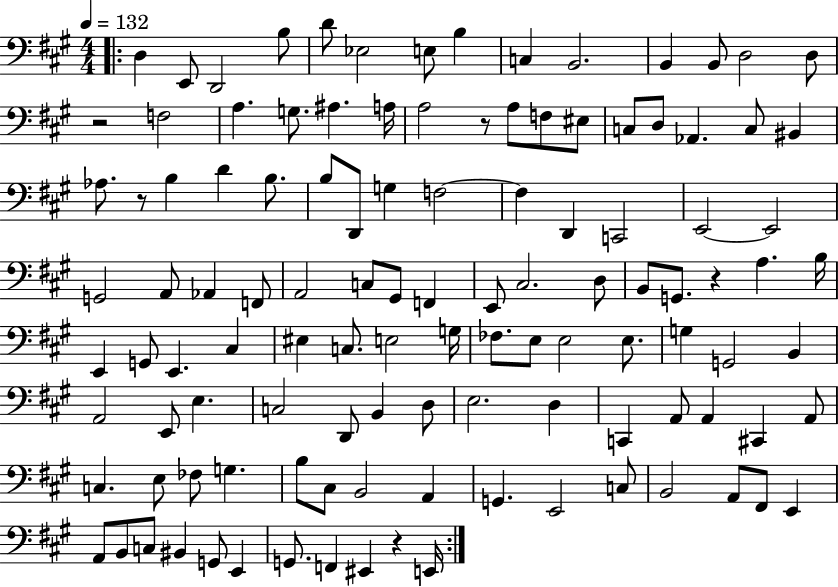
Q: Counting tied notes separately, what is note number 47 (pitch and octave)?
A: C3